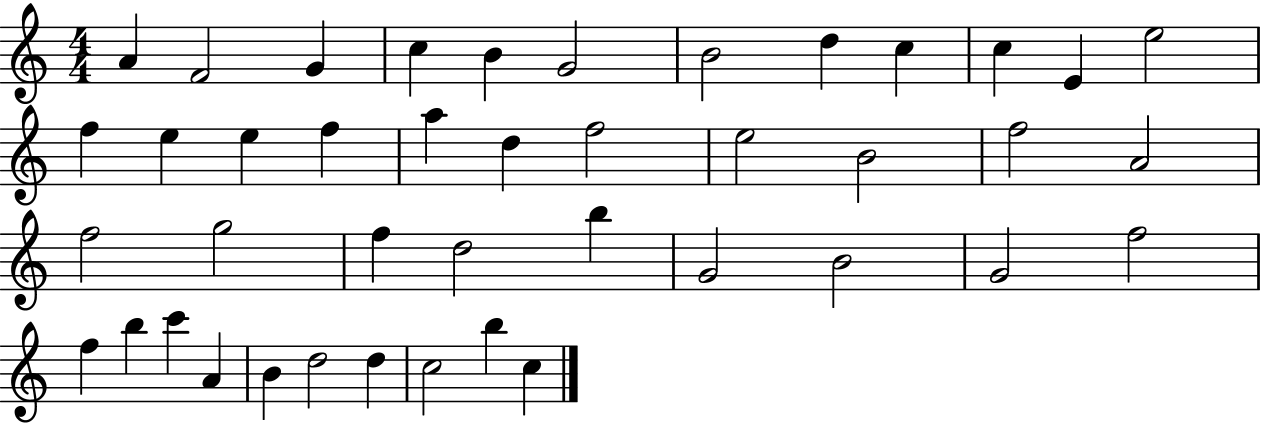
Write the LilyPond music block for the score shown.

{
  \clef treble
  \numericTimeSignature
  \time 4/4
  \key c \major
  a'4 f'2 g'4 | c''4 b'4 g'2 | b'2 d''4 c''4 | c''4 e'4 e''2 | \break f''4 e''4 e''4 f''4 | a''4 d''4 f''2 | e''2 b'2 | f''2 a'2 | \break f''2 g''2 | f''4 d''2 b''4 | g'2 b'2 | g'2 f''2 | \break f''4 b''4 c'''4 a'4 | b'4 d''2 d''4 | c''2 b''4 c''4 | \bar "|."
}